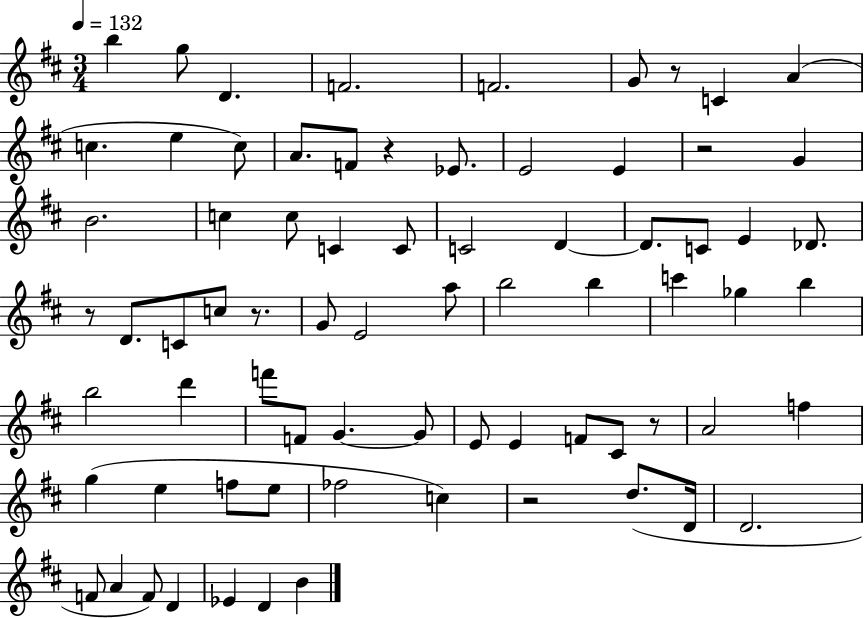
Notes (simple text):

B5/q G5/e D4/q. F4/h. F4/h. G4/e R/e C4/q A4/q C5/q. E5/q C5/e A4/e. F4/e R/q Eb4/e. E4/h E4/q R/h G4/q B4/h. C5/q C5/e C4/q C4/e C4/h D4/q D4/e. C4/e E4/q Db4/e. R/e D4/e. C4/e C5/e R/e. G4/e E4/h A5/e B5/h B5/q C6/q Gb5/q B5/q B5/h D6/q F6/e F4/e G4/q. G4/e E4/e E4/q F4/e C#4/e R/e A4/h F5/q G5/q E5/q F5/e E5/e Fb5/h C5/q R/h D5/e. D4/s D4/h. F4/e A4/q F4/e D4/q Eb4/q D4/q B4/q